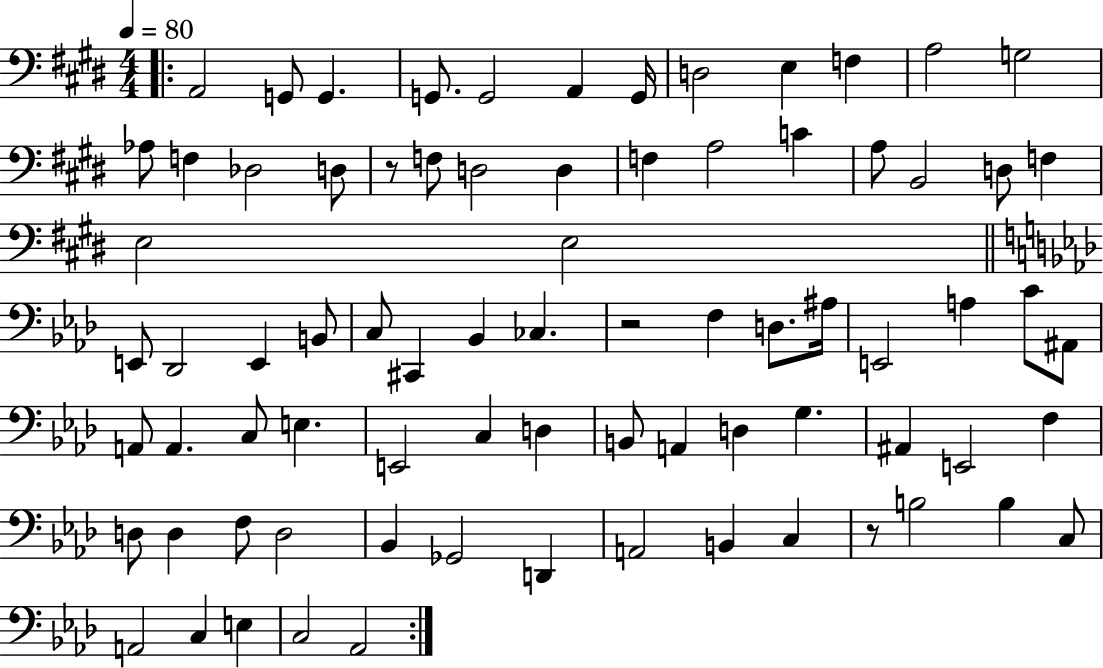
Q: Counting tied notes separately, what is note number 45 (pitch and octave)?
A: A2